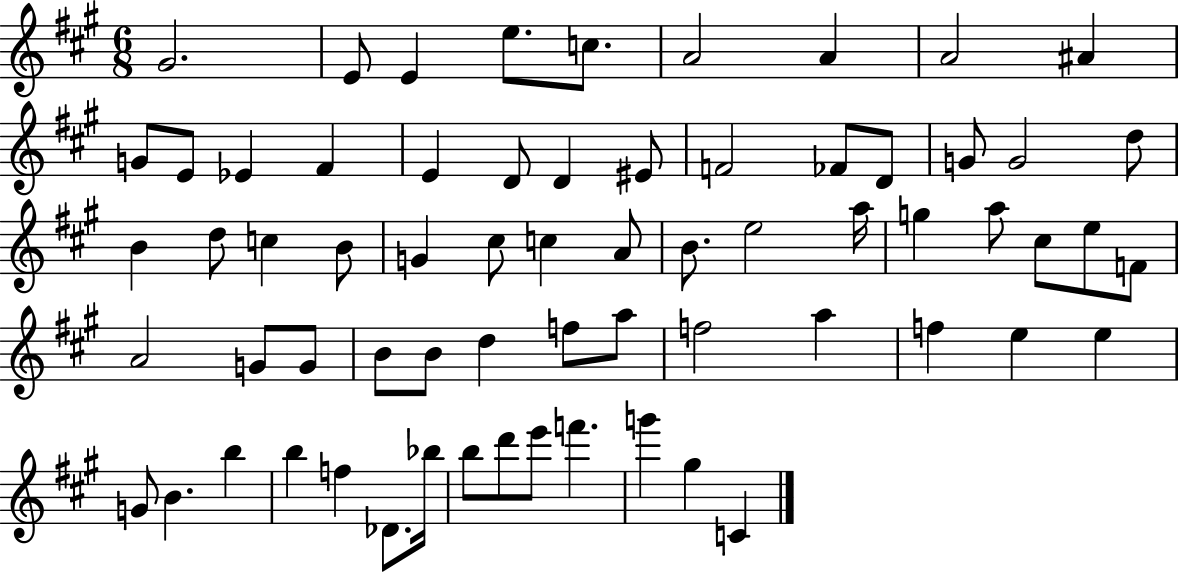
G#4/h. E4/e E4/q E5/e. C5/e. A4/h A4/q A4/h A#4/q G4/e E4/e Eb4/q F#4/q E4/q D4/e D4/q E#4/e F4/h Fb4/e D4/e G4/e G4/h D5/e B4/q D5/e C5/q B4/e G4/q C#5/e C5/q A4/e B4/e. E5/h A5/s G5/q A5/e C#5/e E5/e F4/e A4/h G4/e G4/e B4/e B4/e D5/q F5/e A5/e F5/h A5/q F5/q E5/q E5/q G4/e B4/q. B5/q B5/q F5/q Db4/e. Bb5/s B5/e D6/e E6/e F6/q. G6/q G#5/q C4/q